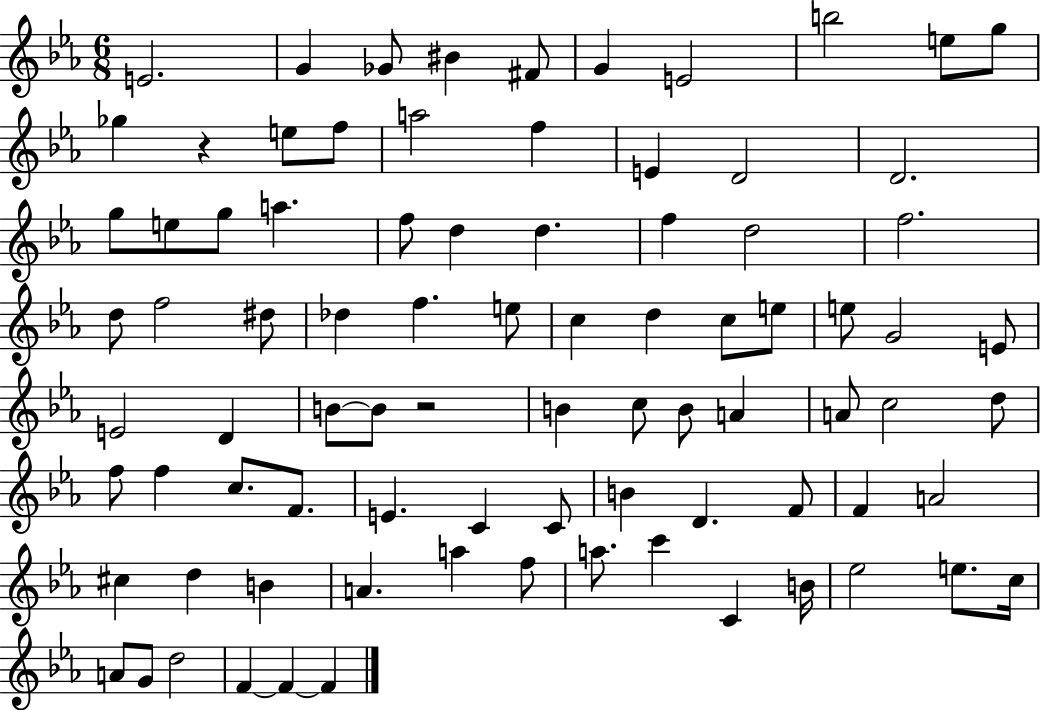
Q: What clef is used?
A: treble